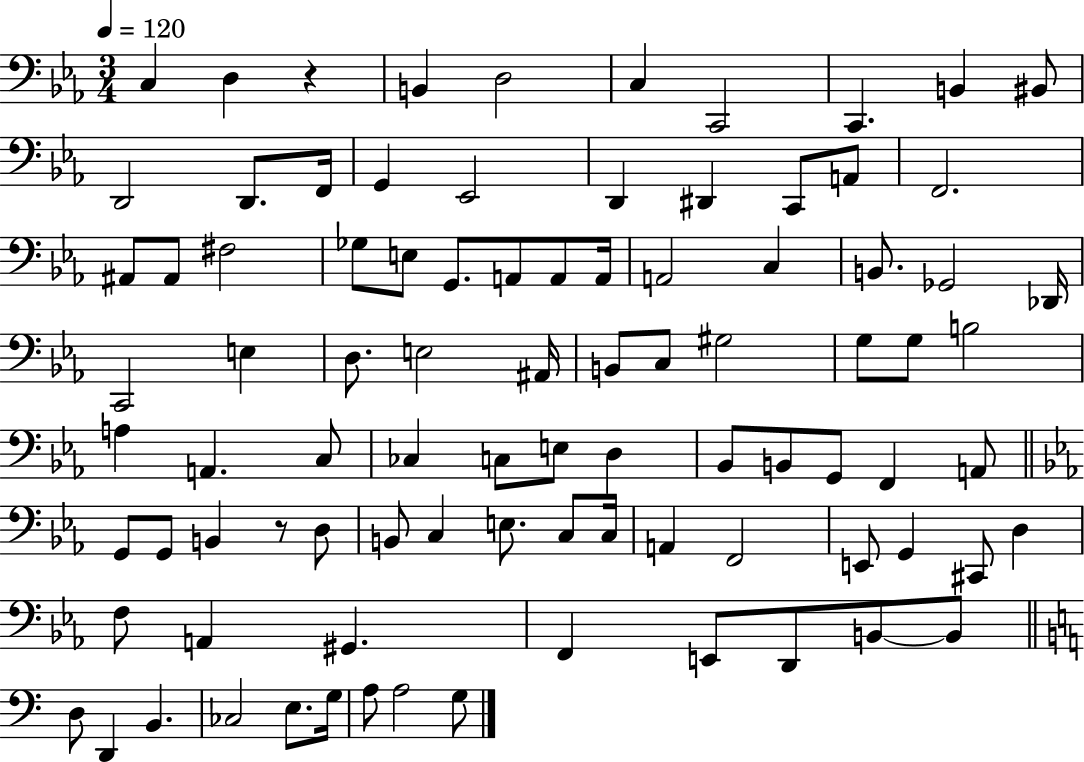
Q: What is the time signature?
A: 3/4